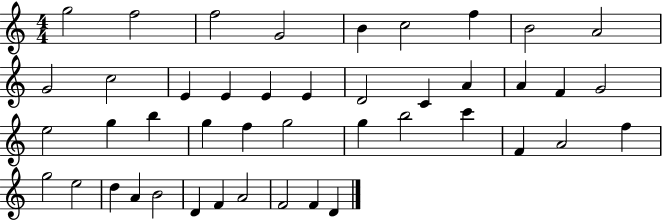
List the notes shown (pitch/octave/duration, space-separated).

G5/h F5/h F5/h G4/h B4/q C5/h F5/q B4/h A4/h G4/h C5/h E4/q E4/q E4/q E4/q D4/h C4/q A4/q A4/q F4/q G4/h E5/h G5/q B5/q G5/q F5/q G5/h G5/q B5/h C6/q F4/q A4/h F5/q G5/h E5/h D5/q A4/q B4/h D4/q F4/q A4/h F4/h F4/q D4/q